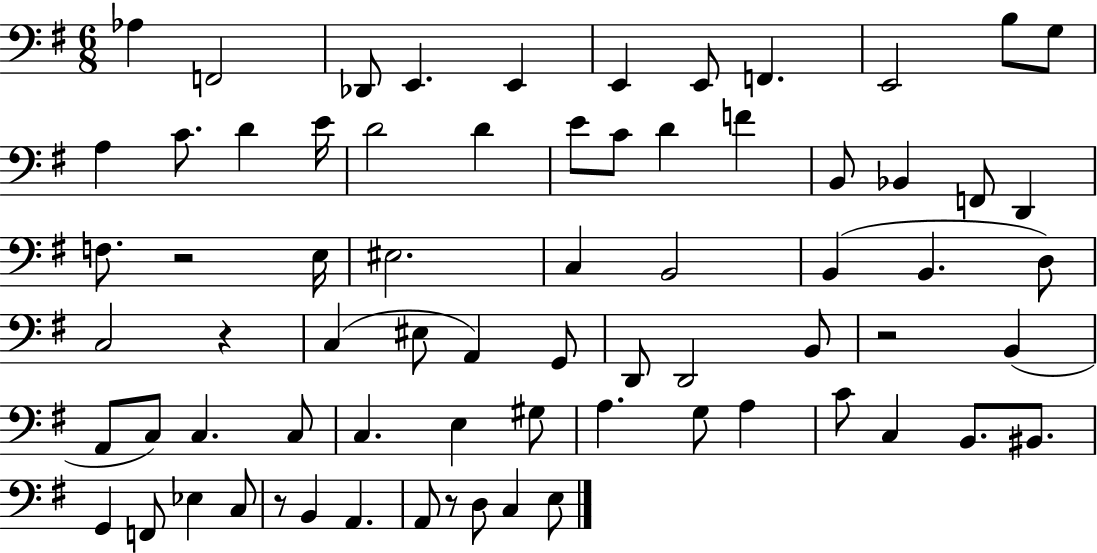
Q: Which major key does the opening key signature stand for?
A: G major